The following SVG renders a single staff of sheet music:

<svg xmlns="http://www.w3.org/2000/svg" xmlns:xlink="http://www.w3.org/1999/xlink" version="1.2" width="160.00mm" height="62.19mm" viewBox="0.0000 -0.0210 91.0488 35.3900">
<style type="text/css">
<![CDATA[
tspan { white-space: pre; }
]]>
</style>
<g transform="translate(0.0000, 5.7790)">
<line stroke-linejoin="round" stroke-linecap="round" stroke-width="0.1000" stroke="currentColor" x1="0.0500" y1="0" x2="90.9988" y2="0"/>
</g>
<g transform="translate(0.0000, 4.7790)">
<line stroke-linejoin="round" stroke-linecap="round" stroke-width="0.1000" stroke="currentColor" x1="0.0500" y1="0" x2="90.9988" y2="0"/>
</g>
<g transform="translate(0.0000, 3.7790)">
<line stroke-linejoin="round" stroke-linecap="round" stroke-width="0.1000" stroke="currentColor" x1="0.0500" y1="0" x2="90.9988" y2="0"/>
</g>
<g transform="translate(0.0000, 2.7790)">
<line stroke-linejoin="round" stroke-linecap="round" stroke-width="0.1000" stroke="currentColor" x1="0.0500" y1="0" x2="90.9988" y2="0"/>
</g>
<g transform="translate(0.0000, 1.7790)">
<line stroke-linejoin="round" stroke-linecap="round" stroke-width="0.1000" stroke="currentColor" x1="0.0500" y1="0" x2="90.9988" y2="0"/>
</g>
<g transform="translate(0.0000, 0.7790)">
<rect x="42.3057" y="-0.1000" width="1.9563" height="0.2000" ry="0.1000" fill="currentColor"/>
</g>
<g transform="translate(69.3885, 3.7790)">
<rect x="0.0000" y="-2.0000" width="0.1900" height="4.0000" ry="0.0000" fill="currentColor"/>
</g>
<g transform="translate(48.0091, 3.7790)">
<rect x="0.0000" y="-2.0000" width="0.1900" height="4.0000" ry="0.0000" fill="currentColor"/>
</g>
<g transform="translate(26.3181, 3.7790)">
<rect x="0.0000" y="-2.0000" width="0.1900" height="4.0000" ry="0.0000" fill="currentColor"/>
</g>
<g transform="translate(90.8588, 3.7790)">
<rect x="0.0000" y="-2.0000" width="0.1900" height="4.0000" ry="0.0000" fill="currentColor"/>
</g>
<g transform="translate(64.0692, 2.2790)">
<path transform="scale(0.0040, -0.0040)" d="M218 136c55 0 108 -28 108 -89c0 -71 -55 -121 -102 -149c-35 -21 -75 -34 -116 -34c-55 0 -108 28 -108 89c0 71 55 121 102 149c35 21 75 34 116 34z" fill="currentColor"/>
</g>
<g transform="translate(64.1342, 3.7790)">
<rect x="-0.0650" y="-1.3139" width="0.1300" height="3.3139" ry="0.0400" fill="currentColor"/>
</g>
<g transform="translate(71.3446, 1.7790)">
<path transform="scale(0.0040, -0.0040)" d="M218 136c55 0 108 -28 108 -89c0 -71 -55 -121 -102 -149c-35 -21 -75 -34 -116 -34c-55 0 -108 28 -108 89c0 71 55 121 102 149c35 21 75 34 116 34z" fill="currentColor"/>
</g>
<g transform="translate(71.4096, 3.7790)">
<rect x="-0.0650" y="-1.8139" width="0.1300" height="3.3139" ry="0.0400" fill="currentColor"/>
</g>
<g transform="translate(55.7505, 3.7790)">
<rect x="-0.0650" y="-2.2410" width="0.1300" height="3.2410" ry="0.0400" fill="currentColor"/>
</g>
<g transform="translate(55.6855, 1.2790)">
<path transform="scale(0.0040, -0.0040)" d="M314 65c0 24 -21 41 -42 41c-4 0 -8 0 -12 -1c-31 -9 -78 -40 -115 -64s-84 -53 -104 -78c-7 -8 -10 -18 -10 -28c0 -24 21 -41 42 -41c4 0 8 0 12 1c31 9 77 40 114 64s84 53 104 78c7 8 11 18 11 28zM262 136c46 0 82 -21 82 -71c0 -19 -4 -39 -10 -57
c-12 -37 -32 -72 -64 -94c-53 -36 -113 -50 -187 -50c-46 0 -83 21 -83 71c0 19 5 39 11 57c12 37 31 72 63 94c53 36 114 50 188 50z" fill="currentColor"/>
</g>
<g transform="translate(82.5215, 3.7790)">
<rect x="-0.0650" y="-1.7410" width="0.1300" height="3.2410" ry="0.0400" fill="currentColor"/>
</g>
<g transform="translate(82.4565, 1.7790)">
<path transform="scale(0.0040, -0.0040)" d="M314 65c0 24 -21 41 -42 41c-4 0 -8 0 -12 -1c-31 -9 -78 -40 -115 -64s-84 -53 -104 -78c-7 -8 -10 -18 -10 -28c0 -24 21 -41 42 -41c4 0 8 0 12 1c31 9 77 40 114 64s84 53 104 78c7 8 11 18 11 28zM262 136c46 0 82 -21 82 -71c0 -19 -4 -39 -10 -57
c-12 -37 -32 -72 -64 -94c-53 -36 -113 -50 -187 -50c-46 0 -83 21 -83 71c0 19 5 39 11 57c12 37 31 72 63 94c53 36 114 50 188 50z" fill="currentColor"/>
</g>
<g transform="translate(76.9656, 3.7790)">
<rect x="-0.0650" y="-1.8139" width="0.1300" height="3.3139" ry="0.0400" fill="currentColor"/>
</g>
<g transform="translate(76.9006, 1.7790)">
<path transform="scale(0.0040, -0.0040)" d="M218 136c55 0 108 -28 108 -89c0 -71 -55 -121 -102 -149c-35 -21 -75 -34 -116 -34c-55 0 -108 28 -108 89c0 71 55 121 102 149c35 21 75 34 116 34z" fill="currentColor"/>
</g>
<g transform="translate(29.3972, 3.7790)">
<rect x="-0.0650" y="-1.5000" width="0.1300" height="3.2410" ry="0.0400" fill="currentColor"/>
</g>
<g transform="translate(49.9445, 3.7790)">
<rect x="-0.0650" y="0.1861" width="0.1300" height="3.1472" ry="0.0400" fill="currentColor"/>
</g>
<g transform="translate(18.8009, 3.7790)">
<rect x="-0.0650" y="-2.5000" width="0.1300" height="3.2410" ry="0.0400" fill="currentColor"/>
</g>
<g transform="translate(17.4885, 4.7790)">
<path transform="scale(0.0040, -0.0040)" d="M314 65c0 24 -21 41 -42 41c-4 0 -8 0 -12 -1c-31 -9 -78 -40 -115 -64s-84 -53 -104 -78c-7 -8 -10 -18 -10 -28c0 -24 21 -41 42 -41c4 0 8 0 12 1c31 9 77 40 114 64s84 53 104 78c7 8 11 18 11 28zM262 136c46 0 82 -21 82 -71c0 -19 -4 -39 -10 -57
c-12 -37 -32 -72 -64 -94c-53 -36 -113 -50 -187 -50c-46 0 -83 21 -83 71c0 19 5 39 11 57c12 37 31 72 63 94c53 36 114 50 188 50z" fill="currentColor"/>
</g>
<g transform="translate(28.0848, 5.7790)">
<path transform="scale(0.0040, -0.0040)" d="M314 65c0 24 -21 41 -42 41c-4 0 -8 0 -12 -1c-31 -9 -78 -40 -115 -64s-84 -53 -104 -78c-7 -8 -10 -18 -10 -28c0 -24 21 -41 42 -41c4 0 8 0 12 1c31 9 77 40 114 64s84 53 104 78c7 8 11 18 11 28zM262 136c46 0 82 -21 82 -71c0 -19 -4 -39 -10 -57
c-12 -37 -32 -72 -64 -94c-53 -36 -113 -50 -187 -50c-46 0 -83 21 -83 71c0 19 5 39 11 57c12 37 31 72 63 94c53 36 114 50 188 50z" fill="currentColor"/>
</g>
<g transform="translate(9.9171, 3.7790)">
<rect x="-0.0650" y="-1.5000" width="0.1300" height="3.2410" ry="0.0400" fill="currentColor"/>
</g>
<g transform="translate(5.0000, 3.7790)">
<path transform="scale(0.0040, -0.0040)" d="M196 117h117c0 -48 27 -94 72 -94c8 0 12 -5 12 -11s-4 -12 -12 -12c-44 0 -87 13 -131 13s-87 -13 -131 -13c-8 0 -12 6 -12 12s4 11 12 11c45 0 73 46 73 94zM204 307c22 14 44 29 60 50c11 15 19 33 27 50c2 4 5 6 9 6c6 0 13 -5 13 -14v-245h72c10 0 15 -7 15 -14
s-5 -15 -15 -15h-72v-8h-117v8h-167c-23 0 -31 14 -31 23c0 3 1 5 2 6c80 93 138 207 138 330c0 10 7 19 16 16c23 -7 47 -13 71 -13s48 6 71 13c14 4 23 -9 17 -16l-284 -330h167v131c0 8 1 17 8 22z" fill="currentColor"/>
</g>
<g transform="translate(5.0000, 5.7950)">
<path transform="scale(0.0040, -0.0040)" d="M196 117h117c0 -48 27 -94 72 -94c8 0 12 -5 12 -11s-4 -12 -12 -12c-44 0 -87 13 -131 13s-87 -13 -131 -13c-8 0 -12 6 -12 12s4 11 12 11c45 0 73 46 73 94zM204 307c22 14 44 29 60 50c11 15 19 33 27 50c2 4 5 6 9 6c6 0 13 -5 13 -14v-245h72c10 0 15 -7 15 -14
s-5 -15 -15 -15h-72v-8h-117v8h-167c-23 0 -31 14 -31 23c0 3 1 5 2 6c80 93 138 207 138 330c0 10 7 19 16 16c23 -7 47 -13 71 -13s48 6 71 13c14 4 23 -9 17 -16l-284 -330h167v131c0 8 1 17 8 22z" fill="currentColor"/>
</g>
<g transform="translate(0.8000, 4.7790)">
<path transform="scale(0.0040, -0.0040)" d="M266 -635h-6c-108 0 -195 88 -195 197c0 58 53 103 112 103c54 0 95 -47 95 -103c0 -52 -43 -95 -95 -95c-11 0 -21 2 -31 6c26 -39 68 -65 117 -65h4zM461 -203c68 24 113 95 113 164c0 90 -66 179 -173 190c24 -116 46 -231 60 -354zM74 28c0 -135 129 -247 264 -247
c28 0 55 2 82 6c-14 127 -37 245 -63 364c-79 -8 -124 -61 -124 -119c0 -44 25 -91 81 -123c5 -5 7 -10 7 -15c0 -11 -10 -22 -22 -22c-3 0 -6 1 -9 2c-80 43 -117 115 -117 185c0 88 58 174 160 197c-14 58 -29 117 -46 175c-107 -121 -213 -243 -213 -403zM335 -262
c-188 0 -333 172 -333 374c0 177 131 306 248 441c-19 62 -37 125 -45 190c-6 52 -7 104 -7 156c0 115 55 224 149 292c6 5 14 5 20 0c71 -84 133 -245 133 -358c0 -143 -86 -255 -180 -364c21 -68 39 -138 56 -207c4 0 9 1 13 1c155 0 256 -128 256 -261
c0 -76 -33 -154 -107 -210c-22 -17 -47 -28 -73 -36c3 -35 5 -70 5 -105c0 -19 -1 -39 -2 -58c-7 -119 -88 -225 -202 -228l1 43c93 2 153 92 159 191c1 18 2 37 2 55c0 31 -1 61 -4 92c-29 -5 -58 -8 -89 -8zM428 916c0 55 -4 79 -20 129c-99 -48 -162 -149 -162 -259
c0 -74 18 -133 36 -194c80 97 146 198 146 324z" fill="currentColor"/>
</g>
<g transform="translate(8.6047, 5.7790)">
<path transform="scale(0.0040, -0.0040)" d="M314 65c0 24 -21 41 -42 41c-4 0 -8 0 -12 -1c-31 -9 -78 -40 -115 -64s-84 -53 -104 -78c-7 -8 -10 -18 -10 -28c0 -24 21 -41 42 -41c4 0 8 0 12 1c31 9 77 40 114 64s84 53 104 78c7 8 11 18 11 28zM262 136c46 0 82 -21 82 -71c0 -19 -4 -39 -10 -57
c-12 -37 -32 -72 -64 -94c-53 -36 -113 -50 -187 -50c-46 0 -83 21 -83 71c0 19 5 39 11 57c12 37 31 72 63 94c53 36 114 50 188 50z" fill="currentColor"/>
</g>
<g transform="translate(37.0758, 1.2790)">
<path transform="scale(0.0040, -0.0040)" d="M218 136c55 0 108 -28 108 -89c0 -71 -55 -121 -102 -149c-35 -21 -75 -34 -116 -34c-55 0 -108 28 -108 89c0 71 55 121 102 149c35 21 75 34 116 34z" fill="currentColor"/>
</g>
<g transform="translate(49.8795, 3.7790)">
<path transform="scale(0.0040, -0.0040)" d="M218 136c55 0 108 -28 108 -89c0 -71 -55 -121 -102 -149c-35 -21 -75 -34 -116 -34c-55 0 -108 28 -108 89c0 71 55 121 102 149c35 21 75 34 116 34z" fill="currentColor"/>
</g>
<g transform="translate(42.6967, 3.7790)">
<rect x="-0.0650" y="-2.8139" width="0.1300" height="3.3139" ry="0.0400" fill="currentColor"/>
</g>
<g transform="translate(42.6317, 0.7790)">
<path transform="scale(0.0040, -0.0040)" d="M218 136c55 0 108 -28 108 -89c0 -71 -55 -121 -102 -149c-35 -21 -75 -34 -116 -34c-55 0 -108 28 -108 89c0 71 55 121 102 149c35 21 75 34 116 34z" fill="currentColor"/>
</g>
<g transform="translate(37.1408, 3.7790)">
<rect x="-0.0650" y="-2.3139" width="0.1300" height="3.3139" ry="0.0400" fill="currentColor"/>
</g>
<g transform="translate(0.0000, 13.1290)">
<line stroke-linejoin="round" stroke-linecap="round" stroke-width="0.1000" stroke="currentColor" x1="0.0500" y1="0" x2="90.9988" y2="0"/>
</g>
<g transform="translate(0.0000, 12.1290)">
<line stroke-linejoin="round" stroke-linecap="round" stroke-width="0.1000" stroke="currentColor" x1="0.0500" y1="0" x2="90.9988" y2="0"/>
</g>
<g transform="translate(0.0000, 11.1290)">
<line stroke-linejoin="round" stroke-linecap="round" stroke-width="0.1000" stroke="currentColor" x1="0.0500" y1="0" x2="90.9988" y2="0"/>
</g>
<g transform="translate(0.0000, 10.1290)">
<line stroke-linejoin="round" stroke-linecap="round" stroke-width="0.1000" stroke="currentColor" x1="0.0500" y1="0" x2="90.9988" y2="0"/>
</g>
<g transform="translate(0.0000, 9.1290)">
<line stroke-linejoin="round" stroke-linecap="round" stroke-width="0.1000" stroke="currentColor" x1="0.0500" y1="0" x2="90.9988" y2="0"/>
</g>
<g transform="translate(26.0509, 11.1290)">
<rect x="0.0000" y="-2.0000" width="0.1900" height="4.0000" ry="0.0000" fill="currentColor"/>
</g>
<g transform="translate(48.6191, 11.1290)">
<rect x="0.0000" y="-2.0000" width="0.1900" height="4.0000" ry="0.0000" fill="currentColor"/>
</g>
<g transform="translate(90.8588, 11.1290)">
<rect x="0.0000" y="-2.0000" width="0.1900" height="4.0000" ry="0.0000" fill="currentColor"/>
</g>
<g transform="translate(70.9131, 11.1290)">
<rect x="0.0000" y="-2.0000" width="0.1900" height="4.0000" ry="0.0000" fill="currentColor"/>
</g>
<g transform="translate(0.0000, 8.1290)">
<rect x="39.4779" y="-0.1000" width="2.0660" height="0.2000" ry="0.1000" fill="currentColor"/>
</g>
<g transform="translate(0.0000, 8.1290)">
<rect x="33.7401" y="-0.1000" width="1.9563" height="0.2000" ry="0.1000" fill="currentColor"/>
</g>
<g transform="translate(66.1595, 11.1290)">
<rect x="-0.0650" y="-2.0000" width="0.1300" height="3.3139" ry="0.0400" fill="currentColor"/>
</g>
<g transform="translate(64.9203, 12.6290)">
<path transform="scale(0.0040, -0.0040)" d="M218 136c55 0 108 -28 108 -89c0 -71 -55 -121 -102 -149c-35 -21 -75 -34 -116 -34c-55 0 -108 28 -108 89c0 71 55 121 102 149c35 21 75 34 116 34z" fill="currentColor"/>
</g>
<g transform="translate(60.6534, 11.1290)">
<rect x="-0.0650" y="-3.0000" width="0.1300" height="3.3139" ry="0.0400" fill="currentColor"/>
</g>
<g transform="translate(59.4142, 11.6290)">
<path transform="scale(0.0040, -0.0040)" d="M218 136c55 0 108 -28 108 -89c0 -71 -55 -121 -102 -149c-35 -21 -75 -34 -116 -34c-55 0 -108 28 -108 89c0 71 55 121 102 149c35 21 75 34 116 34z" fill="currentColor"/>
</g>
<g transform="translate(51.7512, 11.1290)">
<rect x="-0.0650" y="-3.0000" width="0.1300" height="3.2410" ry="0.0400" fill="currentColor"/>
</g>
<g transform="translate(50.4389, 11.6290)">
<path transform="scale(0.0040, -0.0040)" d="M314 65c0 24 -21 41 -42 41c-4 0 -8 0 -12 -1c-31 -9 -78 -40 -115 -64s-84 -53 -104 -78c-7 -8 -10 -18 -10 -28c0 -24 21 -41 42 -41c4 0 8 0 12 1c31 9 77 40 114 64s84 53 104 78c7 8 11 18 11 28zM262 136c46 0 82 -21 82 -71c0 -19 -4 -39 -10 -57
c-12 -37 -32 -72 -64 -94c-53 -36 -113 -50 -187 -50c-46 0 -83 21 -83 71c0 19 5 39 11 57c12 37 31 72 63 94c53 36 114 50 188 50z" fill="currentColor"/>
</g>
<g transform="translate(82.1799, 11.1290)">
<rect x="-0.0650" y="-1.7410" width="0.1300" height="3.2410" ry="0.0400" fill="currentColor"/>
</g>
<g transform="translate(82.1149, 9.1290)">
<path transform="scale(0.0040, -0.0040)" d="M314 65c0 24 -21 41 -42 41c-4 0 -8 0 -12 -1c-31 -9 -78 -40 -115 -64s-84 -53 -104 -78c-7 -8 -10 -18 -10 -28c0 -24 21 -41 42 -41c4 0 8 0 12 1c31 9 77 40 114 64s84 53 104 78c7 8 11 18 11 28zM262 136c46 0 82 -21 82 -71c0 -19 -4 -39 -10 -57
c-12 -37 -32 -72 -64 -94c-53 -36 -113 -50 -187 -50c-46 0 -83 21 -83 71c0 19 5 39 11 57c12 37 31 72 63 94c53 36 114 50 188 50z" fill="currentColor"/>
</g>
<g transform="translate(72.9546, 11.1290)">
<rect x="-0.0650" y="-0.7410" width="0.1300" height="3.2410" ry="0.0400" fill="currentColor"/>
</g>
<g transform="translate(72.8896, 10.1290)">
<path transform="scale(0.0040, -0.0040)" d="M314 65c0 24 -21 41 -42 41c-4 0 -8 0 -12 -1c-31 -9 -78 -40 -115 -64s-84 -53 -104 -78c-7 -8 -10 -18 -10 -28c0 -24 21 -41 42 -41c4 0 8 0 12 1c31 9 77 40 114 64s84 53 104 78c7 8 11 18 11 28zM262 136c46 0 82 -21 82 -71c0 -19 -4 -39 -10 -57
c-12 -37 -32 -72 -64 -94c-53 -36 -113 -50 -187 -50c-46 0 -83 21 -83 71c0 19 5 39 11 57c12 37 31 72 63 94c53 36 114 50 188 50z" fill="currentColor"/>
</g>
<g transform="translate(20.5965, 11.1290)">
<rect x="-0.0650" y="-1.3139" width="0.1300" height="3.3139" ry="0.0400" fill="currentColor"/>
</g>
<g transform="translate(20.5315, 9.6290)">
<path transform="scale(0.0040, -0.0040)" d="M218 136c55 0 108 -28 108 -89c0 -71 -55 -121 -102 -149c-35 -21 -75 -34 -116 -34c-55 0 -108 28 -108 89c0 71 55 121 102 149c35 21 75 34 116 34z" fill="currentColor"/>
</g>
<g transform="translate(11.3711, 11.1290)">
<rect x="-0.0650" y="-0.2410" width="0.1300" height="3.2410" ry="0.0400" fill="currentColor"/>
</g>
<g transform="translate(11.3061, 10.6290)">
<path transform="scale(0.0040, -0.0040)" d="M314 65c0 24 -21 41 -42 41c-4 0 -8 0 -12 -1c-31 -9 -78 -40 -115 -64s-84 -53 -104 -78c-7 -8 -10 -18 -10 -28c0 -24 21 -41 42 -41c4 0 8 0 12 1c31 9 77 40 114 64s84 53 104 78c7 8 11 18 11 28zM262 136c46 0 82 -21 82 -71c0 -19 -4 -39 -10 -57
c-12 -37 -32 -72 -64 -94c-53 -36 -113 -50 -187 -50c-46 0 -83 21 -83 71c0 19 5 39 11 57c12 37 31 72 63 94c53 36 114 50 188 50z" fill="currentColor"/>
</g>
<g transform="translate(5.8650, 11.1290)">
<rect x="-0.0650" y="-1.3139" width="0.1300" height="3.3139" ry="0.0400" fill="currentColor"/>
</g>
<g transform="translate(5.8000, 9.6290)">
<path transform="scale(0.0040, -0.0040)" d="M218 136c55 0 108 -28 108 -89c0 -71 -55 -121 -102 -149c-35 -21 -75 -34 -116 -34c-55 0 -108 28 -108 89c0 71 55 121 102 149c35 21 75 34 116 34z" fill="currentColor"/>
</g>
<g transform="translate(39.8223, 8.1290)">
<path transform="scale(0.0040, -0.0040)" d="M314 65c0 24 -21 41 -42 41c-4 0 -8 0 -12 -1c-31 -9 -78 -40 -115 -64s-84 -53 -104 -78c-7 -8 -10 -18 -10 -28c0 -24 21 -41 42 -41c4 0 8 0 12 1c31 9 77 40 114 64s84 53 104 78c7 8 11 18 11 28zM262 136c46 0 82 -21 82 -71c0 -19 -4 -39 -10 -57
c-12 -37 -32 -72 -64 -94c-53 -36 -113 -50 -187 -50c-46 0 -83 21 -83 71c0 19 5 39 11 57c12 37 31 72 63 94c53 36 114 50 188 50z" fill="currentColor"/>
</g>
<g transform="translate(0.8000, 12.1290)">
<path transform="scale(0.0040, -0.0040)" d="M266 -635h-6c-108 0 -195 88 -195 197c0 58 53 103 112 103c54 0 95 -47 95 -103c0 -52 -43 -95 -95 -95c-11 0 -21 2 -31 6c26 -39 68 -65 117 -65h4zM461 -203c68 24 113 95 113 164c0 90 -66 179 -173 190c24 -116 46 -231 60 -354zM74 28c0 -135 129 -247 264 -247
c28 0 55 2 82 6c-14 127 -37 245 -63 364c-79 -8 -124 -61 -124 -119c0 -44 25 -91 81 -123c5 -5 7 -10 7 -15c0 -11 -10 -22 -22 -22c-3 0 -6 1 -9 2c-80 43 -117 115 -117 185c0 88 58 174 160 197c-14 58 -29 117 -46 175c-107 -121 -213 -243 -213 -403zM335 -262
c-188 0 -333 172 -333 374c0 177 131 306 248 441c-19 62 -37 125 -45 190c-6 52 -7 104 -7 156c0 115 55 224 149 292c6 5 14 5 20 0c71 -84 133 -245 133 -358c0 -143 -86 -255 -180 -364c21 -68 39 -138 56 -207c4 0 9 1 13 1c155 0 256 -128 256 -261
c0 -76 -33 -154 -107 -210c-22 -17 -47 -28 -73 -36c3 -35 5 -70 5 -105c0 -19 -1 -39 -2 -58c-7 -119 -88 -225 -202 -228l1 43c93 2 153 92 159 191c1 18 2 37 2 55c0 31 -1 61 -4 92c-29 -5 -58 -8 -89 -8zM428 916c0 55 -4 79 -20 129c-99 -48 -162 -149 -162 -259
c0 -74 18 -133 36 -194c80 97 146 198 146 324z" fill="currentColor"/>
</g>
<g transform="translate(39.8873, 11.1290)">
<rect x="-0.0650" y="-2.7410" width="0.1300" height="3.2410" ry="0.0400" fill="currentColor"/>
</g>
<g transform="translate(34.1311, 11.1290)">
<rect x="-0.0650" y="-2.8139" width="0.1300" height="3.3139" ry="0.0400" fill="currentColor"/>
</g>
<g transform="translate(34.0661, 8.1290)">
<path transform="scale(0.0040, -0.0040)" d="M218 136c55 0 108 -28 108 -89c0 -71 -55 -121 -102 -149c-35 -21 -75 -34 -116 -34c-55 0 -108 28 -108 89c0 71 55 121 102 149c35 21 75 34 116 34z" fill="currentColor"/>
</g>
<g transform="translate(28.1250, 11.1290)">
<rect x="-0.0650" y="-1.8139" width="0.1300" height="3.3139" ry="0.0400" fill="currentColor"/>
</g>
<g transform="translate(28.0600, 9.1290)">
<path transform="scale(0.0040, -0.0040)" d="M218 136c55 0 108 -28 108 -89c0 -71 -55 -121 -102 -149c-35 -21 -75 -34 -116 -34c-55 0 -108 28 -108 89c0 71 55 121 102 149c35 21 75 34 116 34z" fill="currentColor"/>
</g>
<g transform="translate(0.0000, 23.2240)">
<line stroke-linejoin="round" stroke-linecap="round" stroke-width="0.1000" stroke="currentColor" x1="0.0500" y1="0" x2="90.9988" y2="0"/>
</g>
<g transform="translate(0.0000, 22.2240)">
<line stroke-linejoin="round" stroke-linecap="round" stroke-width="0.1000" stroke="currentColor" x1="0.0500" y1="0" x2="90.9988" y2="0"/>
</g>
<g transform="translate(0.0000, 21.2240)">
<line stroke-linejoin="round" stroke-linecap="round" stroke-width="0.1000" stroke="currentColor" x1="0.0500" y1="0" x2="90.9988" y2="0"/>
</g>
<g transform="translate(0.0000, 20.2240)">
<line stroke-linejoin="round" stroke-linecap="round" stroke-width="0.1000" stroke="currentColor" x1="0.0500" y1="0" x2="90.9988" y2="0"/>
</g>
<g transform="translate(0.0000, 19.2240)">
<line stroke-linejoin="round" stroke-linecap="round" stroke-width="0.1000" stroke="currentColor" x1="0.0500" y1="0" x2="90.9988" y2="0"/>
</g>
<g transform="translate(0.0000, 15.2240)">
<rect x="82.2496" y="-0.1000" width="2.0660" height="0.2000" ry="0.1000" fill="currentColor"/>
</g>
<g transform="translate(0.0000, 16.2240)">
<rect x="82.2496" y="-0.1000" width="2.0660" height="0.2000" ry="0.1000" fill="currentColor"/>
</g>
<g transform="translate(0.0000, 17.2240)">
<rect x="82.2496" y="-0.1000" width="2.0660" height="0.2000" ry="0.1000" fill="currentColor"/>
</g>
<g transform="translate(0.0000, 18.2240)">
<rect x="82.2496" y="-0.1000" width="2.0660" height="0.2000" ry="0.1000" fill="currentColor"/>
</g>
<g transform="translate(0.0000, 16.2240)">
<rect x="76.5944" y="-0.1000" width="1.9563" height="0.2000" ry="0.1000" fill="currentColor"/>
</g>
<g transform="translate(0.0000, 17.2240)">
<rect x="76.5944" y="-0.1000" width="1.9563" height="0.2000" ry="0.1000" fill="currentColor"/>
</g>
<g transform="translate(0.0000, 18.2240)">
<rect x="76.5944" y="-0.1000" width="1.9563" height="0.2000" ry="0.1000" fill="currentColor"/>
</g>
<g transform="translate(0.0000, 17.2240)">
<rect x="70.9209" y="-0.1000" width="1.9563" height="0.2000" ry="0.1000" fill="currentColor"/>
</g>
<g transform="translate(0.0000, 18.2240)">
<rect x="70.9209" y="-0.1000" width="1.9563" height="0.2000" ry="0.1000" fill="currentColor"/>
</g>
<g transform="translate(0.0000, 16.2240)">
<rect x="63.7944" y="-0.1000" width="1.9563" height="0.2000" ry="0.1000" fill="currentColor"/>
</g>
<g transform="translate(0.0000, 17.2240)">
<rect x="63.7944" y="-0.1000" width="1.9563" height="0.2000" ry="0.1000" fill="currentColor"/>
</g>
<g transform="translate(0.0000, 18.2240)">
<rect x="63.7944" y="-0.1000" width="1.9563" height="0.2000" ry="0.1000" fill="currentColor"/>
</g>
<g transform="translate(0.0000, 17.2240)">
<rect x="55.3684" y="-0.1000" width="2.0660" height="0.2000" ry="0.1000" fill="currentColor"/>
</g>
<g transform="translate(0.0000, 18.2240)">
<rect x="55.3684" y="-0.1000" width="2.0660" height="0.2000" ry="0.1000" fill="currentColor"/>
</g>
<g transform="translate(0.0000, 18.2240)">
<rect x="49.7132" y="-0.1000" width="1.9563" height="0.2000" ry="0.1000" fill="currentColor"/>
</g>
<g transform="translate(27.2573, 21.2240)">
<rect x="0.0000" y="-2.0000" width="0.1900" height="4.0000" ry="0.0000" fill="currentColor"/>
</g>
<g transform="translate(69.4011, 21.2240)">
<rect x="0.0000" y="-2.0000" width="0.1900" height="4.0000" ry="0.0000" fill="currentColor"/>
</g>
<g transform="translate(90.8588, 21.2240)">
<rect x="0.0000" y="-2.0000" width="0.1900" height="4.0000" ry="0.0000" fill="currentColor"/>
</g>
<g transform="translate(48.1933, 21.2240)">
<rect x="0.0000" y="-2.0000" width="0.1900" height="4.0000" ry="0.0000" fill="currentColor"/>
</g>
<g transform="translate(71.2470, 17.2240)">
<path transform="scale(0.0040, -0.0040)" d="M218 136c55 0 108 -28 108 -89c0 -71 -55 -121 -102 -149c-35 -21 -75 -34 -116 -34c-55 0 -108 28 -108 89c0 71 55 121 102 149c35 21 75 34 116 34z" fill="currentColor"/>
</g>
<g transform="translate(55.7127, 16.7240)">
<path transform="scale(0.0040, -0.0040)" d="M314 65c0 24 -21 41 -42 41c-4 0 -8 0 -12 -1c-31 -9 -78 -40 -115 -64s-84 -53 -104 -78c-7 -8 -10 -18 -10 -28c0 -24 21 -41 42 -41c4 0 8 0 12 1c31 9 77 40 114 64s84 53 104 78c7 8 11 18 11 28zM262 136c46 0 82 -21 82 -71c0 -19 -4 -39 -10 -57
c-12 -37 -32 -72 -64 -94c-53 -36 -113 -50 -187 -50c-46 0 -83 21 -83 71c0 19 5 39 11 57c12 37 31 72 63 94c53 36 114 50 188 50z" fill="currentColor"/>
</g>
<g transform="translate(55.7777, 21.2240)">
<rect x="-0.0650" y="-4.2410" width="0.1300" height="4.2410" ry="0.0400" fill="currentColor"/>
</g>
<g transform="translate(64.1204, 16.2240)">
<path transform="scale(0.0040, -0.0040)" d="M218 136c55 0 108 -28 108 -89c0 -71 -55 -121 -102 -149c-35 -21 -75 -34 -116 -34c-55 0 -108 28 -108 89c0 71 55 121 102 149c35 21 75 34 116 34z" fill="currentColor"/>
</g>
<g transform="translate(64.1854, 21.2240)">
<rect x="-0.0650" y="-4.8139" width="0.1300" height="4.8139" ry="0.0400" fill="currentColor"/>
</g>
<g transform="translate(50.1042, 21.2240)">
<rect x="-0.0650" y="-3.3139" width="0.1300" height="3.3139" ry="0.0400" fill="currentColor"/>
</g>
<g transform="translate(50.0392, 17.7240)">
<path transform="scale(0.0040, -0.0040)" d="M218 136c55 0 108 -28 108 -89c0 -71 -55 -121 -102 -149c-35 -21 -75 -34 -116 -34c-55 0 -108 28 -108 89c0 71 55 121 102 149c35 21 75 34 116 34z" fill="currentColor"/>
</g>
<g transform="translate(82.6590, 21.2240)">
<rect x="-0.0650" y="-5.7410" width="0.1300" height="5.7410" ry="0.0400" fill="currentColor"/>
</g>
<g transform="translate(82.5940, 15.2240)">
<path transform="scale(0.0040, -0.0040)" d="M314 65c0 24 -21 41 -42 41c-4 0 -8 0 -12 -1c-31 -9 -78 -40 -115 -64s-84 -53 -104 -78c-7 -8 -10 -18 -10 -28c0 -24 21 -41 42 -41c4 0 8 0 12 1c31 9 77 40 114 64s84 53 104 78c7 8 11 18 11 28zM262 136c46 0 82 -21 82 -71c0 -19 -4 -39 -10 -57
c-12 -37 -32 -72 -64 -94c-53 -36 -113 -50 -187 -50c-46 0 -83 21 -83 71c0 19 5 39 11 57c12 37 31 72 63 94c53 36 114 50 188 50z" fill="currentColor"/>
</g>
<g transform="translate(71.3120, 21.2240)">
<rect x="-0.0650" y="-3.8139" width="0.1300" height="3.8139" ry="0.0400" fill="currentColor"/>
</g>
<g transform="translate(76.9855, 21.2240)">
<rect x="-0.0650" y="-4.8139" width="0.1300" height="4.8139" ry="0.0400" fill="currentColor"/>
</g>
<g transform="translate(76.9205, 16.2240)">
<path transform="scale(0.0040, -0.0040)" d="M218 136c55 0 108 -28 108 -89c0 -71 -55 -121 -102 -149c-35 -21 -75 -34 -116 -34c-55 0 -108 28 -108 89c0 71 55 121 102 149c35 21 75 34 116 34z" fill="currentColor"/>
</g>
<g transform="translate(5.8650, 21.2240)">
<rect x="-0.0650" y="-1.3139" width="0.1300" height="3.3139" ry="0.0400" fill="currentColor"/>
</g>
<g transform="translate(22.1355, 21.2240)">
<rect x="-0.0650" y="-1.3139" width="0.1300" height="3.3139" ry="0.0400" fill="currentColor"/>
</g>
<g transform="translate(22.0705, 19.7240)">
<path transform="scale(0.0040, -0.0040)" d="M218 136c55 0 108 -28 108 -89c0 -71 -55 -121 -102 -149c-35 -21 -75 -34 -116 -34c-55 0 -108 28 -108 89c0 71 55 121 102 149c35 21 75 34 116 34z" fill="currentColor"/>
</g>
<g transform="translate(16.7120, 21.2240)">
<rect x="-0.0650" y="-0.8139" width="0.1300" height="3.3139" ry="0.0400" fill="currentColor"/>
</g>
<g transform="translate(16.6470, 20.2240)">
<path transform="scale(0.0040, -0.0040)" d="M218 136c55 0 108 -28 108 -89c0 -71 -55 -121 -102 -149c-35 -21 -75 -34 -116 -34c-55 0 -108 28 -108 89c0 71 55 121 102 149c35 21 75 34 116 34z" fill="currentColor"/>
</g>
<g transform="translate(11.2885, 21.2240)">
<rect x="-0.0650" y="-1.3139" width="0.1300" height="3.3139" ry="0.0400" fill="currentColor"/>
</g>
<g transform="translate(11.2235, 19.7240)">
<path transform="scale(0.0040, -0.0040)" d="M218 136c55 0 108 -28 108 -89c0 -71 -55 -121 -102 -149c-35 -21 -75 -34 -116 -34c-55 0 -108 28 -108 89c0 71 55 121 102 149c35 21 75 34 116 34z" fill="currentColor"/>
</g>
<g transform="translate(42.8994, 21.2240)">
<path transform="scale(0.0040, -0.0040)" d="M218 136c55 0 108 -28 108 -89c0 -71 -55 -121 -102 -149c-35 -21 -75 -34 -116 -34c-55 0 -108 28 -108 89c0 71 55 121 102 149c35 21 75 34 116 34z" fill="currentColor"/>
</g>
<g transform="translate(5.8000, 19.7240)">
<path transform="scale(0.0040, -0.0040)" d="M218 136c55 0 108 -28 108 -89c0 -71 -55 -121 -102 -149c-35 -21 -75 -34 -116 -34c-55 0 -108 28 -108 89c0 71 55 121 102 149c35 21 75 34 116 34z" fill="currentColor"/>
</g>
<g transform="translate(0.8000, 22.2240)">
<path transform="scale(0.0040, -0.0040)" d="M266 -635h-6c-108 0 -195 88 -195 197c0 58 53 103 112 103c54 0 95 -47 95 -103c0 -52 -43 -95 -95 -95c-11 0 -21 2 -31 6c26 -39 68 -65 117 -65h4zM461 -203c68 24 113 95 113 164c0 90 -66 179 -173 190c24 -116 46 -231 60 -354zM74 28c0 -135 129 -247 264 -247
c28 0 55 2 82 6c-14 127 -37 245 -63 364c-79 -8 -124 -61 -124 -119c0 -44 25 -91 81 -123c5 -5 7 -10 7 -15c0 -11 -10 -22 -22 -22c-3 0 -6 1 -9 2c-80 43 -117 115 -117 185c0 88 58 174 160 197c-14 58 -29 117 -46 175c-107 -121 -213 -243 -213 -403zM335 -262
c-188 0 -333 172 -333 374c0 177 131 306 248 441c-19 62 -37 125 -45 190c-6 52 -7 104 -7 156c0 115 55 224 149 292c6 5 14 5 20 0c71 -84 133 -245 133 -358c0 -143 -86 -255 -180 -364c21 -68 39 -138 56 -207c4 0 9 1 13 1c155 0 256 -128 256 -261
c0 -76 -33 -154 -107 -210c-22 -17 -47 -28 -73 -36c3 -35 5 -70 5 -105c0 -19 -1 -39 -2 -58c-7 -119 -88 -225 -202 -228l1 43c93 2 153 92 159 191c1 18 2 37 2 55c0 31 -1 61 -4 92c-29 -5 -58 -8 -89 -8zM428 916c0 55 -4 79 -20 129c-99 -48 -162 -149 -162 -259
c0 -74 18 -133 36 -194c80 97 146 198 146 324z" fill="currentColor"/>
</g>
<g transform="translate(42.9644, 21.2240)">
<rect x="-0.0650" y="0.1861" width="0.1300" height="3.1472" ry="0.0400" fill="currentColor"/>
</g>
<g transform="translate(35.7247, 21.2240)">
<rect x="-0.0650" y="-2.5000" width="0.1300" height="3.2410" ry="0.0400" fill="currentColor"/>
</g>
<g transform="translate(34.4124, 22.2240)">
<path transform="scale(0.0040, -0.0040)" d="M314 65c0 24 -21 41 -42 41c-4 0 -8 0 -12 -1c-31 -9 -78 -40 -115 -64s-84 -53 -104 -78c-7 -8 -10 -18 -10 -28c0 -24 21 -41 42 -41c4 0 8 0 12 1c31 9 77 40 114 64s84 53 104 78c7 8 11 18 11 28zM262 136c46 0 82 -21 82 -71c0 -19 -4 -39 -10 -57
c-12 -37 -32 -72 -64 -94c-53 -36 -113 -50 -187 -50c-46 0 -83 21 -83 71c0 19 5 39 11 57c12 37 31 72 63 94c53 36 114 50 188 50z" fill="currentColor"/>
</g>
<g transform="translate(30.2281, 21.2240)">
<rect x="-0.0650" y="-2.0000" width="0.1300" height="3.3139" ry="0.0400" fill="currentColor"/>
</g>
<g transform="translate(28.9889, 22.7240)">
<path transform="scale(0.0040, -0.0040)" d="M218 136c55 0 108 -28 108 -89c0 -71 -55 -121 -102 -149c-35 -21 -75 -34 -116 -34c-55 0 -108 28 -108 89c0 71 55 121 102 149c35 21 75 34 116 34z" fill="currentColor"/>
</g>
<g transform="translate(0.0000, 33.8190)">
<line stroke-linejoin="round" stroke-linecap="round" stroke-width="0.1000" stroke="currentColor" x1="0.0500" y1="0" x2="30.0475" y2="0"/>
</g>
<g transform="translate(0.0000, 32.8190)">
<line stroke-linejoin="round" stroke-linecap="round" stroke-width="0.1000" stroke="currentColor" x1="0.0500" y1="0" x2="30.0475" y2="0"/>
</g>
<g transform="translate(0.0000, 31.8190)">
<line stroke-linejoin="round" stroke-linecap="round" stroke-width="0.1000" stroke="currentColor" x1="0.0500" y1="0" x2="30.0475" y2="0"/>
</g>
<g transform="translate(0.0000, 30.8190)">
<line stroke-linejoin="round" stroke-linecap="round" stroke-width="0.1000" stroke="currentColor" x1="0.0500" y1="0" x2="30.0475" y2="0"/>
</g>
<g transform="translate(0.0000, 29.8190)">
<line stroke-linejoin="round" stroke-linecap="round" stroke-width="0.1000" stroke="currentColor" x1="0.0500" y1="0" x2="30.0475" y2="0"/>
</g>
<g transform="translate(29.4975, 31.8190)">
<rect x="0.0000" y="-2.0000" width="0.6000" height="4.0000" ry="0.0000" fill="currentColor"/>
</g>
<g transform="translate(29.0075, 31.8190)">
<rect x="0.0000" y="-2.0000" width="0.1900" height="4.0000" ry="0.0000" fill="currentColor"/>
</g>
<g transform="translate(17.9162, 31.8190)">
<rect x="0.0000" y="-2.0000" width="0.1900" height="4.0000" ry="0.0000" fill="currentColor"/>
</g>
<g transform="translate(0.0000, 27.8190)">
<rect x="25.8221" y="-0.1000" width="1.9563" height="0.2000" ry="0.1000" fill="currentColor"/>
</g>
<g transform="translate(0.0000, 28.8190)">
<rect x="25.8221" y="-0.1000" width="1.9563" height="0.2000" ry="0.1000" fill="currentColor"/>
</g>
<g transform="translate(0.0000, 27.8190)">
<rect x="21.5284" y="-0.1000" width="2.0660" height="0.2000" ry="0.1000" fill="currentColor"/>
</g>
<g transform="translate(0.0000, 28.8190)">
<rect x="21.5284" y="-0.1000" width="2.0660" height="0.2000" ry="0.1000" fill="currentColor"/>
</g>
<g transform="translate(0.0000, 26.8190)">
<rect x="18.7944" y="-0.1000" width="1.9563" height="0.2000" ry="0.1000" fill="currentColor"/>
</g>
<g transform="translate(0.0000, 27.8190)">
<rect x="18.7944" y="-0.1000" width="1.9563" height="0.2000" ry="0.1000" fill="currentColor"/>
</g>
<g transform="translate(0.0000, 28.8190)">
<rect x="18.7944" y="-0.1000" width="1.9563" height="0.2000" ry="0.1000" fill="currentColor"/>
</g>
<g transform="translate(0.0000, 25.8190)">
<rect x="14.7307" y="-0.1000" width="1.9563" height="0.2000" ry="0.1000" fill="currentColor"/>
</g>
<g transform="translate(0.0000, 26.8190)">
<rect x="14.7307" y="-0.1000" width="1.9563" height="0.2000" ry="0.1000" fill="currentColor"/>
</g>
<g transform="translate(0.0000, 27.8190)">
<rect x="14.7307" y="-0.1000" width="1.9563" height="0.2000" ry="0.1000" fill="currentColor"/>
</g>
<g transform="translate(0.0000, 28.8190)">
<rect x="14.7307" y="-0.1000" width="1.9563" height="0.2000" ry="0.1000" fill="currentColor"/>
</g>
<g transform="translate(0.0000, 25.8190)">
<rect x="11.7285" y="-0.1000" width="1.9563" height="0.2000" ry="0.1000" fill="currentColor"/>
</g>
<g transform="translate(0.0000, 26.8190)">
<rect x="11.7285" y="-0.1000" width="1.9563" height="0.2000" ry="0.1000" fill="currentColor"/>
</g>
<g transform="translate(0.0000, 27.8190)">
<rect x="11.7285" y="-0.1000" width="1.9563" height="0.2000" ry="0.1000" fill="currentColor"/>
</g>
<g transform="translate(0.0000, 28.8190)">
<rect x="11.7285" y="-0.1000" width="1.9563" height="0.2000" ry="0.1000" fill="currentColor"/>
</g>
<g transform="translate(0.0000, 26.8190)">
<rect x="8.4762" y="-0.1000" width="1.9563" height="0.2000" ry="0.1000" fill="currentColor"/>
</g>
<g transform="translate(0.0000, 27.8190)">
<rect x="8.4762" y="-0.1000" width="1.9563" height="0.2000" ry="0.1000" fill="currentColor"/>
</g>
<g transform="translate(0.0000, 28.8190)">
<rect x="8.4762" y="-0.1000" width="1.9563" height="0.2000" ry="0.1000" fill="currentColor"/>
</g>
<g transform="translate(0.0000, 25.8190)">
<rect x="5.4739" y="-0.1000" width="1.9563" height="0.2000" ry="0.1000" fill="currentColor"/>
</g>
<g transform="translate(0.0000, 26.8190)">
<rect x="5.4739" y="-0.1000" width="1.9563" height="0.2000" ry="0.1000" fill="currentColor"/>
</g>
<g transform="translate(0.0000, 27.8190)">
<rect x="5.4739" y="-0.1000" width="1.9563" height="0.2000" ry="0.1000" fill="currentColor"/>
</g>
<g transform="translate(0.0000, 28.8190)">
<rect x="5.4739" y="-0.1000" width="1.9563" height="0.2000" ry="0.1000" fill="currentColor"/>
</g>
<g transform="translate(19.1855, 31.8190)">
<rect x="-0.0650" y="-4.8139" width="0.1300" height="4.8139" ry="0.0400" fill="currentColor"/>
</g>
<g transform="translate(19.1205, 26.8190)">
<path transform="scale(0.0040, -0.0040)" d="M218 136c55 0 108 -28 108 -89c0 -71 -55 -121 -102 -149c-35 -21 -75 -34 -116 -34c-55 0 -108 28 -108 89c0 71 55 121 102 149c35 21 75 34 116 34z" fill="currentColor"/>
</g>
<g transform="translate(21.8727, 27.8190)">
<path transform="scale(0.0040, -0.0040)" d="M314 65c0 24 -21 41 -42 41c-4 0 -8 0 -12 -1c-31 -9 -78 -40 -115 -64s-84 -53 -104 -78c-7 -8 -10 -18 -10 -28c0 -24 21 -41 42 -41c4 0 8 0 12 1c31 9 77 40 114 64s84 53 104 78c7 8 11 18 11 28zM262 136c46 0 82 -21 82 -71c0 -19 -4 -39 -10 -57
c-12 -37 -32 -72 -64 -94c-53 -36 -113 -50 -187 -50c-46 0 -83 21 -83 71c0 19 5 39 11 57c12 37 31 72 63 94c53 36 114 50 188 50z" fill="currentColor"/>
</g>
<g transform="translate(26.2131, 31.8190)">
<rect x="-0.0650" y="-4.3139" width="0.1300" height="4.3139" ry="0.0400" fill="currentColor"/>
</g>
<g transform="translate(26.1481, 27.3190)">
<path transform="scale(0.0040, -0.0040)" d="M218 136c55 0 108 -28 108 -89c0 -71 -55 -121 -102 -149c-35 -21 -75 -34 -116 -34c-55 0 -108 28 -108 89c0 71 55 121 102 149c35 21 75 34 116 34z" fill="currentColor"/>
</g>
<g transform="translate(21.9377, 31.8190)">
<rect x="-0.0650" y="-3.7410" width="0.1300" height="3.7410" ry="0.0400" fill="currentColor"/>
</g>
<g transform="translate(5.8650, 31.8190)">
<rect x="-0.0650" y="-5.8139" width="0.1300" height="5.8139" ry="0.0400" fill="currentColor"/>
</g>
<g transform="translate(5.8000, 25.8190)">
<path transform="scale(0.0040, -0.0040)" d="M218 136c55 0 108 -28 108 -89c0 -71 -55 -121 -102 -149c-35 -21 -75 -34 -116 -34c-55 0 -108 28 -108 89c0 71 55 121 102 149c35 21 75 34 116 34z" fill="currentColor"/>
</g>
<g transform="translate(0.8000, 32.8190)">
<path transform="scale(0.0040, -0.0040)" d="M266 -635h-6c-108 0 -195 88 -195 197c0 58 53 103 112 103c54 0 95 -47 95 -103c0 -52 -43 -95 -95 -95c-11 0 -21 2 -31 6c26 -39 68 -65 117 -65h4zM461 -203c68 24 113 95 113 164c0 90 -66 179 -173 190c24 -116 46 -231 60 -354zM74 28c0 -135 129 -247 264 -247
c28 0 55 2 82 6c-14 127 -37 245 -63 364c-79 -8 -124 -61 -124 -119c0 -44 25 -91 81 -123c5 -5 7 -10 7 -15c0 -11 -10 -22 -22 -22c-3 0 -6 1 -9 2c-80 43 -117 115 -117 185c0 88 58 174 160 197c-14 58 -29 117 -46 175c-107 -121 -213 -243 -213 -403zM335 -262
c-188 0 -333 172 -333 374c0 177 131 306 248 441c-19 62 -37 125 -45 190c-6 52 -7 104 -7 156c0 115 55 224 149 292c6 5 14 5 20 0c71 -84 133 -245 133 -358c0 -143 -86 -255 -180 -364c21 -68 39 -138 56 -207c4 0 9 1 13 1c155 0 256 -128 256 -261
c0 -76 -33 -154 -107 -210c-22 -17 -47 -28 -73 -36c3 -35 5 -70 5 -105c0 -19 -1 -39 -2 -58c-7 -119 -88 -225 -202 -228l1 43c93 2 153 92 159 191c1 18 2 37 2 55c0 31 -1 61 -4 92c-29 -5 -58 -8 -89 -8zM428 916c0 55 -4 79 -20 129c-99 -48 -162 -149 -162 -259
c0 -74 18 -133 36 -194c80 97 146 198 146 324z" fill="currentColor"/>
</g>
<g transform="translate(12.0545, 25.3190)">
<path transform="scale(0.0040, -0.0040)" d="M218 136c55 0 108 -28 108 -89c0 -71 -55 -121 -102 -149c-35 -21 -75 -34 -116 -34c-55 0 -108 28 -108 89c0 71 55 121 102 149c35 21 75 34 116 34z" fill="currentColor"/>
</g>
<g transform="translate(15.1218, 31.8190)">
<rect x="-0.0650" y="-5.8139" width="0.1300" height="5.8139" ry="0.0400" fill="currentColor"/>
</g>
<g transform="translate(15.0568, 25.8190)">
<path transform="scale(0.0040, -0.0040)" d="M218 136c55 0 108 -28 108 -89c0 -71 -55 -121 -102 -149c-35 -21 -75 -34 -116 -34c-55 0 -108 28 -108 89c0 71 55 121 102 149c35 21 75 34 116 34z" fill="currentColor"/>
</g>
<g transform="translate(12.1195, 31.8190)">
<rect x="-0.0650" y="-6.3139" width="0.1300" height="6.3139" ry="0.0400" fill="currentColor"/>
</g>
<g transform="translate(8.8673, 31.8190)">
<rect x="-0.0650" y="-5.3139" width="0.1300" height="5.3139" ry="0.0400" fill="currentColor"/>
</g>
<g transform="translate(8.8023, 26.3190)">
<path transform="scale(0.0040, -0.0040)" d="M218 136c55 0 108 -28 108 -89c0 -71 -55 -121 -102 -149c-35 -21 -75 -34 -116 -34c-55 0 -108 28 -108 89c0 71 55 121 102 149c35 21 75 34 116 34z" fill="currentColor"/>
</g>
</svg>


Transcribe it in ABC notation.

X:1
T:
M:4/4
L:1/8
K:C
E4 G4 | E4 g2 a2 | B2 g4 e2 | f2 f2 f4 |
e2 c4 e2 | f2 a2 a4 | A4 A2 F2 | d4 f4 |
e2 e2 d2 e2 | F2 G4 B2 | b2 d'4 e'2 | c'2 e'2 g'4 |
g'2 f'2 a'2 g'2 | e'2 c'4 d'2 |]